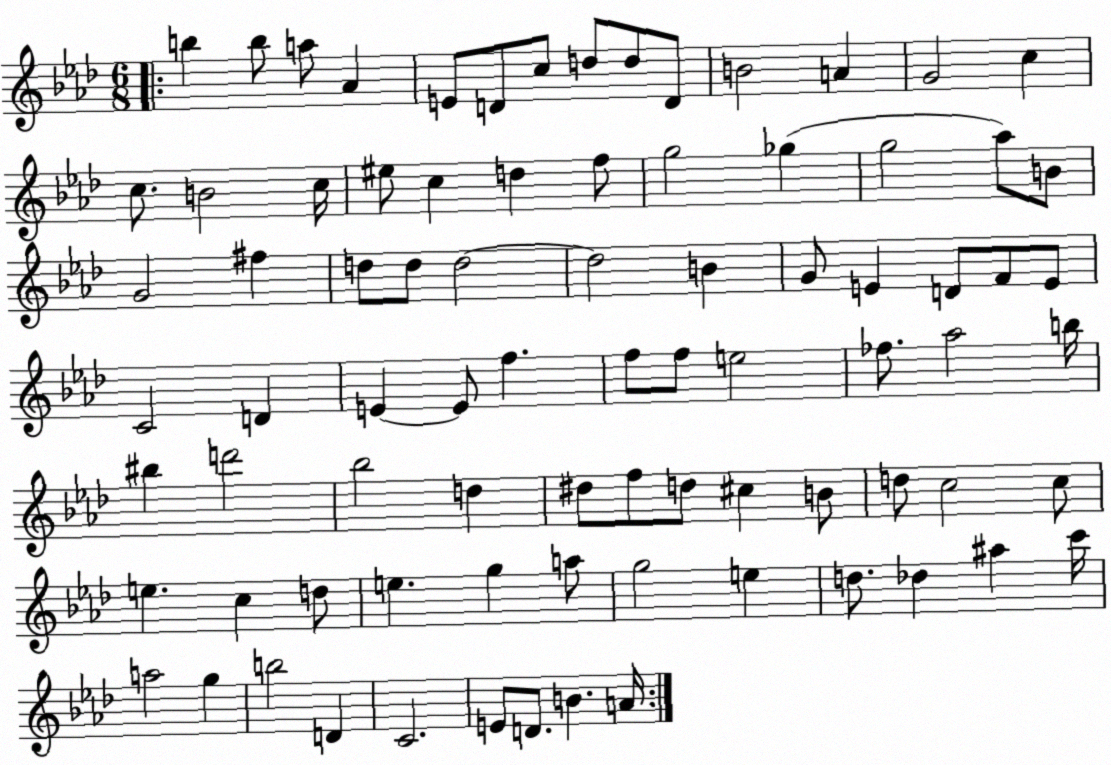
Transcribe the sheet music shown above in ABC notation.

X:1
T:
M:6/8
L:1/8
K:Ab
|: =b2 =b =a _A2 | =E =D c =d =d =D | =B4 =A2 | G4 c2 |
c3/2 =B4 c/2 | ^e c2 =d2 f | g4 (_g2 | g4 a) =B |
G4 ^f2 | =d =d =d4- | =d4 =B2 | G =E2 =D F =E |
C4 =D2 | =E2- =E f3 | f f =e4 | _f3/2 a4 =b/2 |
^b2 =d'4 | b4 =d2 | ^d f =d ^c2 =B | =d c4 c |
=e3 c2 =d | =e3 g2 =a | g4 =e2 | =d3/2 _d2 ^a2 c'/2 |
=a4 g2 | =b4 =D2 | C6 | =E =D3/2 =B3 =A/2 :|